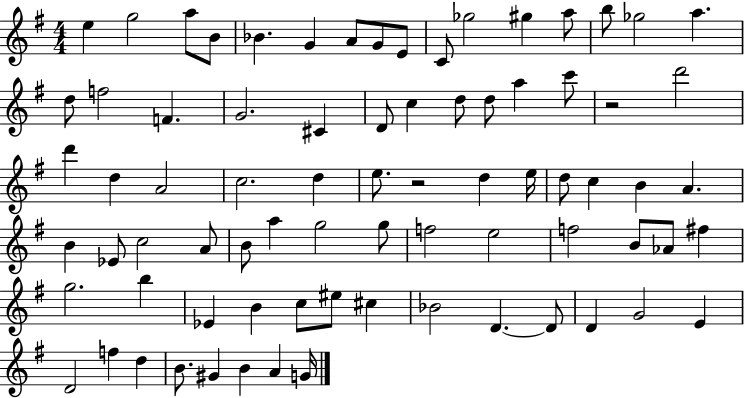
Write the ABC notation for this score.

X:1
T:
M:4/4
L:1/8
K:G
e2 g4 a B | _B3 G2 A G E | C _g4 ^g2 a | b _g4 a3 |
d =f4 =F3 | G6 ^C2 | D c2 d d a2 c' | z4 d'4 |
d'2 d2 A4 | c6 d2 | e3/2 z4 d2 e/2 | d c2 B2 A3 |
B2 _E c4 A | B a2 g4 g | =f4 e4 | =f4 B _A ^f2 |
g6 b2 | _E2 B2 c ^e ^c2 | _B4 D3- D | D2 G4 E2 |
D4 =f2 d2 | B3/2 ^G2 B2 A2 =G/2 |]